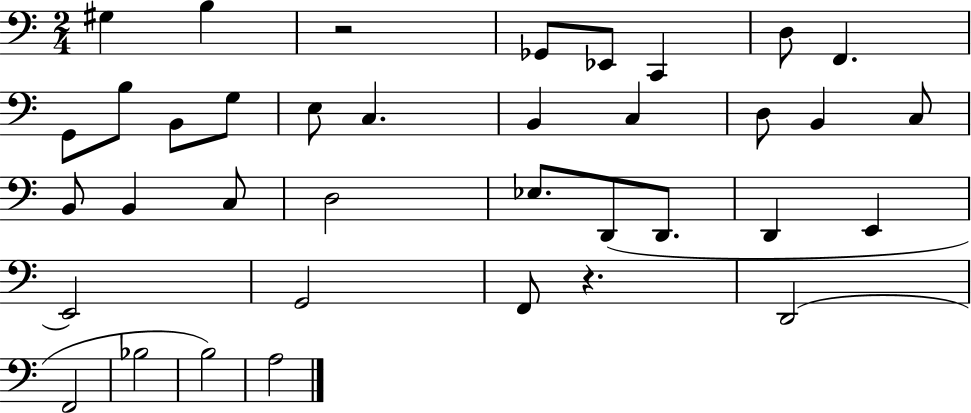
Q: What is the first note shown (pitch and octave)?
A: G#3